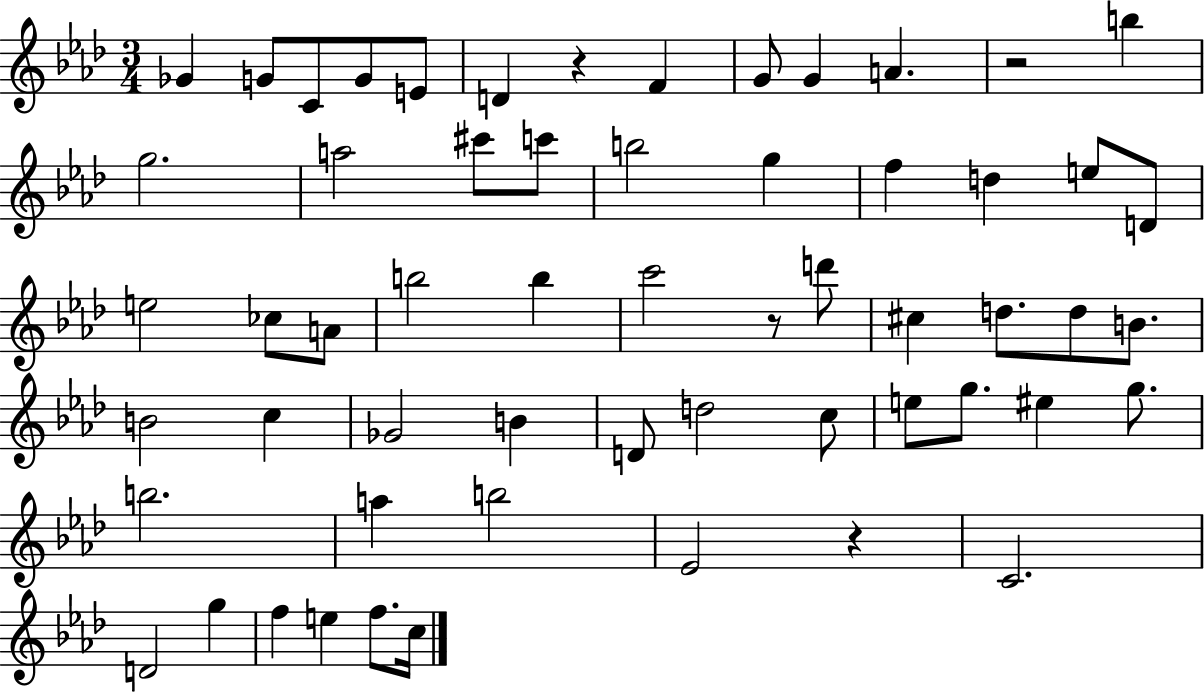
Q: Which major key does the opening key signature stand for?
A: Ab major